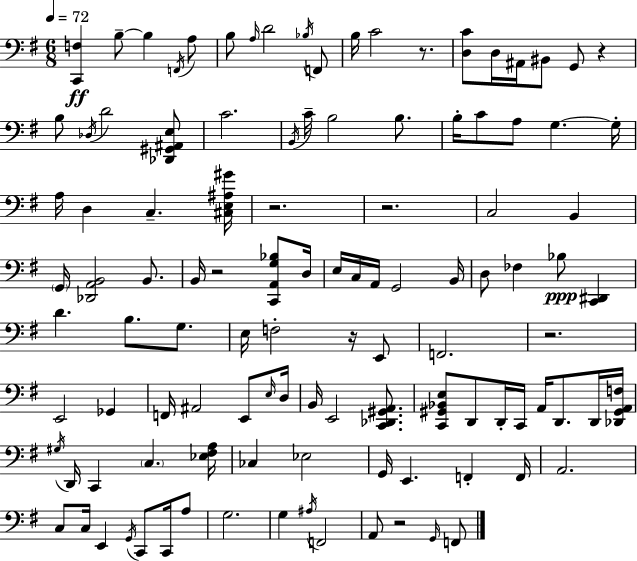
{
  \clef bass
  \numericTimeSignature
  \time 6/8
  \key e \minor
  \tempo 4 = 72
  <c, f>4\ff b8--~ b4 \acciaccatura { f,16 } a8 | b8 \grace { a16 } d'2 \acciaccatura { bes16 } f,8 | b16 c'2 r8. | <d c'>8 d16 ais,16 bis,8 g,8 r4 | \break b8 \acciaccatura { des16 } d'2 <des, gis, ais, e>8 | c'2. | \acciaccatura { b,16 } c'16-- b2 b8. | b16-. c'8 a8 g4.~ g16-. | \break a16 d4 c4.-- <cis e ais gis'>16 | r2. | r2. | c2 b,4 | \break \parenthesize g,16 <des, a, b,>2 b,8. | b,16 r2 <c, a, g bes>8 d16 | e16 c16 a,16 g,2 b,16 | d8 fes4 bes8\ppp <c, dis,>4 | \break d'4. b8. g8. | e16 f2-. r16 e,8 | f,2. | r2. | \break e,2 ges,4 | f,16 ais,2 e,8 \grace { e16 } d16 | b,16 e,2 <c, des, gis, a,>8. | <c, gis, bes, e>8 d,8 d,16-. c,16 a,16 d,8. d,16 <des, gis, a, f>16 | \break \acciaccatura { gis16 } d,16 c,4 \parenthesize c4. <ees fis a>16 | ces4 ees2 | g,16 e,4. f,4-. f,16 | a,2. | \break c8 c16 e,4 \acciaccatura { g,16 } c,8 c,16 a8 | g2. | g4 \acciaccatura { ais16 } f,2 | a,8 r2 \grace { g,16 } f,8 | \break \bar "|."
}